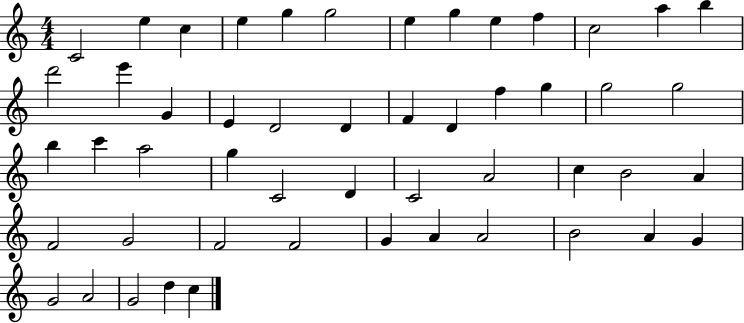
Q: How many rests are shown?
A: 0